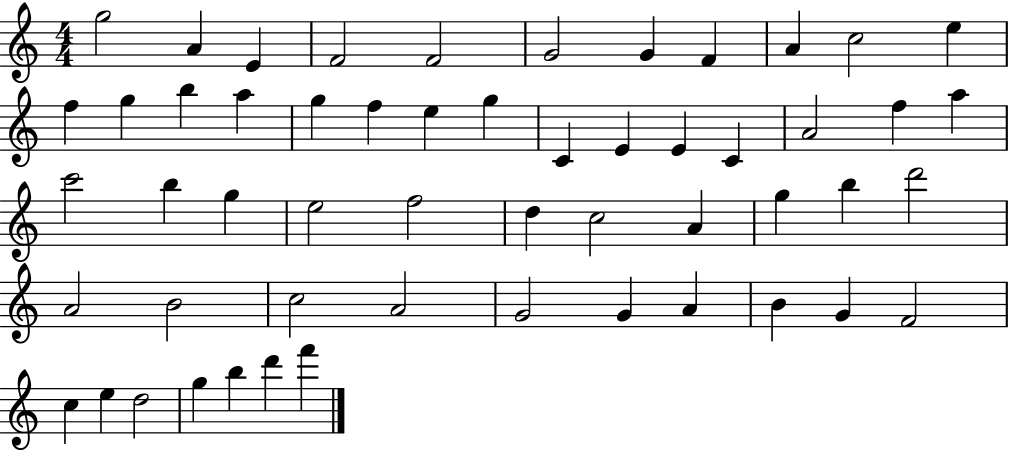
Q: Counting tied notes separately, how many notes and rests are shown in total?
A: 54